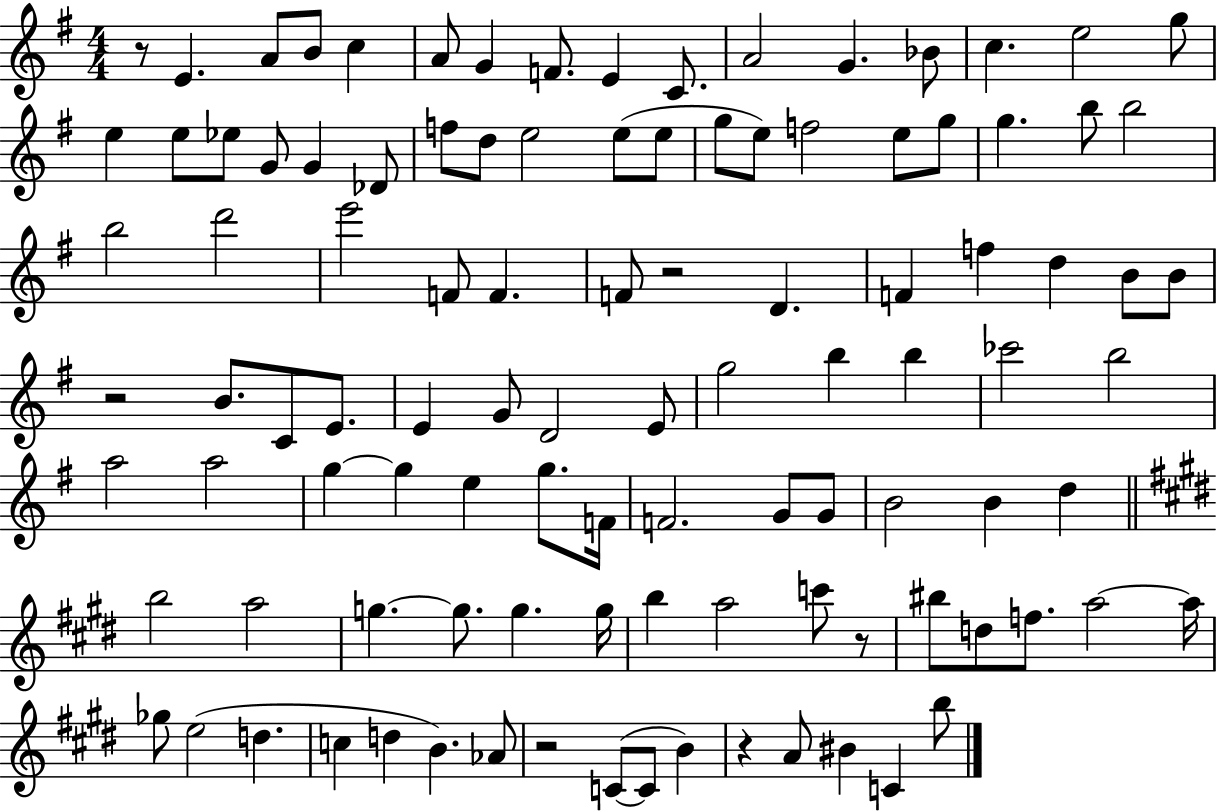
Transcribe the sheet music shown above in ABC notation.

X:1
T:
M:4/4
L:1/8
K:G
z E3 A B c2 | A G2 =F3/2 E2 C3/2 | A4 G3 _B | c3 e4 g |
e2 e _e G G2 _D | =f d e4 (e e | g e) =f4 e g | g3 b b4 |
b4 d'4 | e'4 =F =F3 | =F z4 D3 | =F2 =f2 d2 B B |
z4 B3/2 C E3/2 | E2 G D4 E | g4 b2 b2 | _c'4 b4 |
a4 a4 | g2- g2 e2 g3/2 =F/2 | =F6 G G | B4 B2 d2 ||
K:E
b4 a4 | =g3- =g3/2 =g3 =g/2 | b2 a4 =c' z | ^b =d =f3/2 a4- a/2 |
_g (e4 =d3 | =c2 =d2 B3) _A | z4 (=C- =C B2) | z2 A ^B2 =C2 =b |]